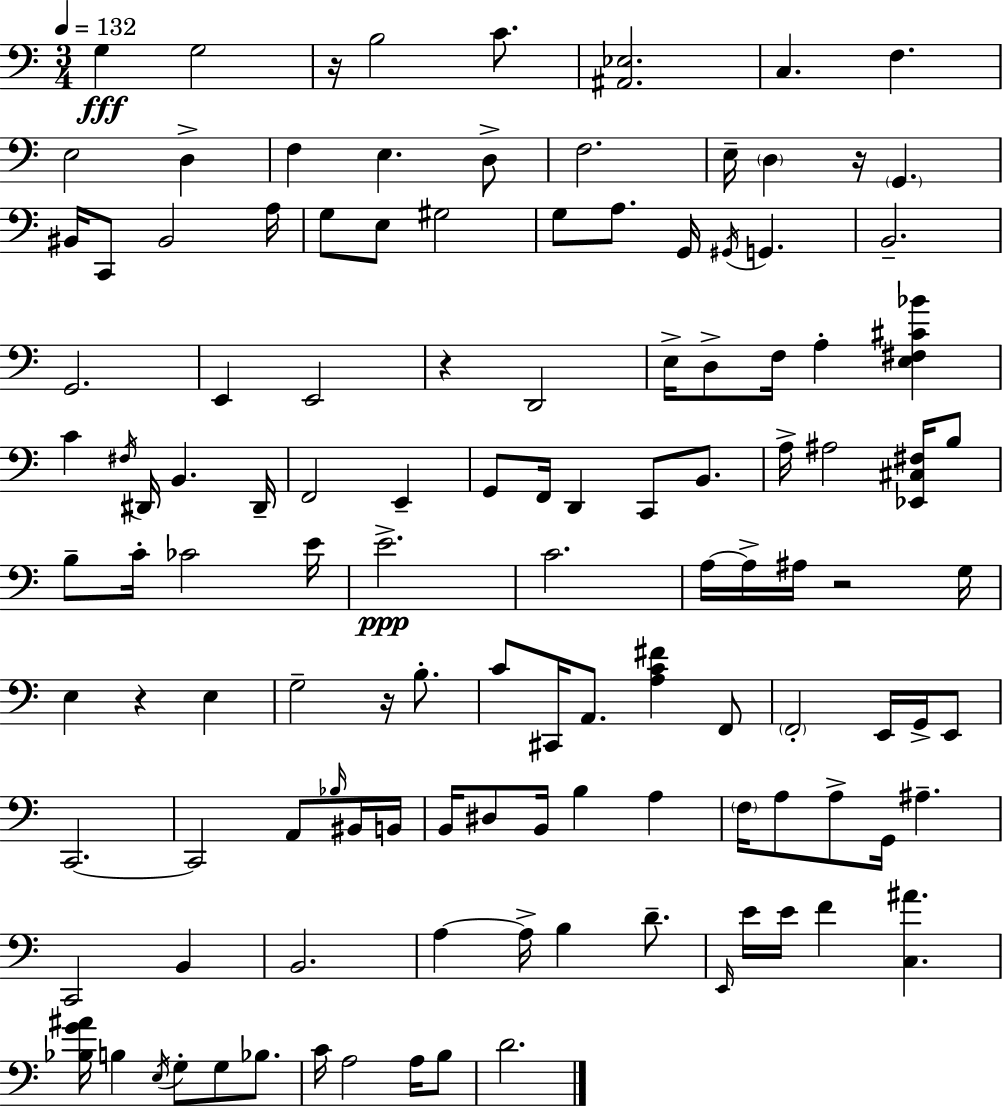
{
  \clef bass
  \numericTimeSignature
  \time 3/4
  \key c \major
  \tempo 4 = 132
  g4\fff g2 | r16 b2 c'8. | <ais, ees>2. | c4. f4. | \break e2 d4-> | f4 e4. d8-> | f2. | e16-- \parenthesize d4 r16 \parenthesize g,4. | \break bis,16 c,8 bis,2 a16 | g8 e8 gis2 | g8 a8. g,16 \acciaccatura { gis,16 } g,4. | b,2.-- | \break g,2. | e,4 e,2 | r4 d,2 | e16-> d8-> f16 a4-. <e fis cis' bes'>4 | \break c'4 \acciaccatura { fis16 } dis,16 b,4. dis,16-- | f,2 e,4-- | g,8 f,16 d,4 c,8 b,8. | a16-> ais2 <ees, cis fis>16 b8 | \break b8-- c'16-. ces'2 e'16 | e'2.->\ppp | c'2. | a16~ a16-> ais16 r2 g16 | \break e4 r4 e4 | g2-- r16 b8.-. | c'8 cis,16 a,8. <a c' fis'>4 f,8 | \parenthesize f,2-. e,16 g,16-> e,8 | \break c,2.~ | c,2 a,8 \grace { bes16 } bis,16 b,16 | b,16 dis8 b,16 b4 a4 | \parenthesize f16 a8 a8-> g,16 ais4.-- | \break c,2 b,4 | b,2. | a4~ a16-> b4 d'8.-- | \grace { e,16 } e'16 e'16 f'4 <c ais'>4. | \break <bes g' ais'>16 b4 \acciaccatura { e16 } g8-. g8 bes8. | c'16 a2 a16 b8 | d'2. | \bar "|."
}